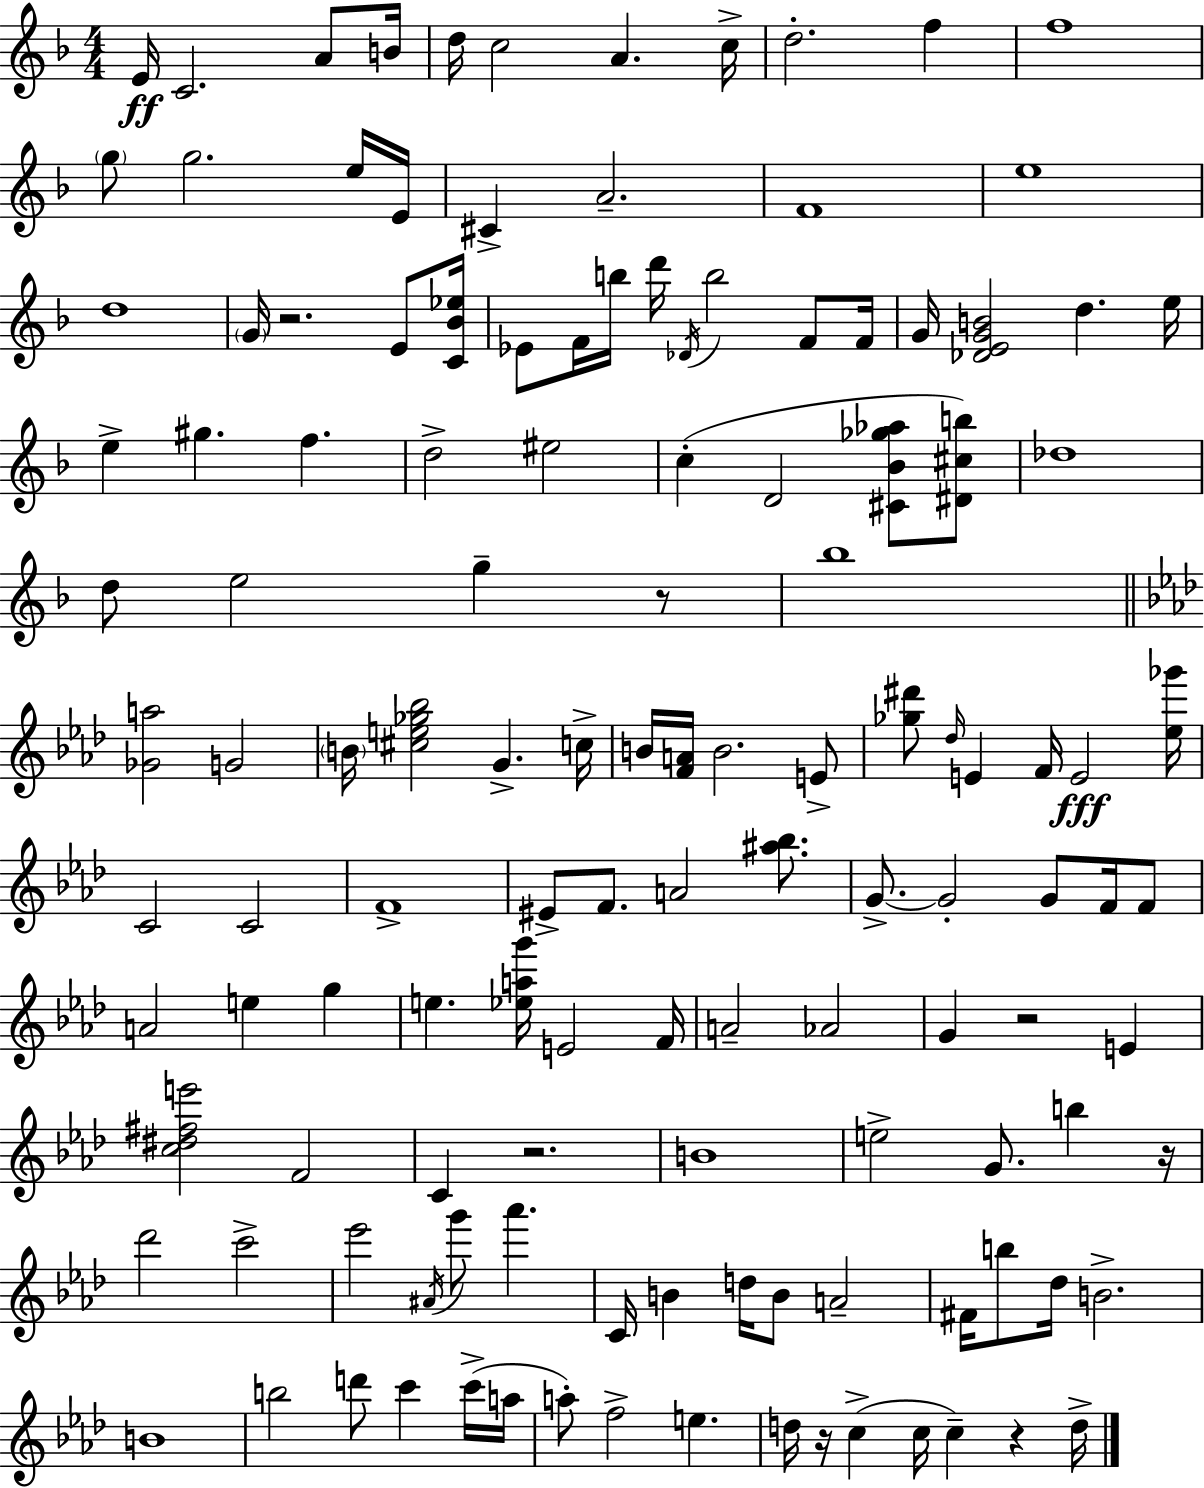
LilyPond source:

{
  \clef treble
  \numericTimeSignature
  \time 4/4
  \key f \major
  e'16\ff c'2. a'8 b'16 | d''16 c''2 a'4. c''16-> | d''2.-. f''4 | f''1 | \break \parenthesize g''8 g''2. e''16 e'16 | cis'4-> a'2.-- | f'1 | e''1 | \break d''1 | \parenthesize g'16 r2. e'8 <c' bes' ees''>16 | ees'8 f'16 b''16 d'''16 \acciaccatura { des'16 } b''2 f'8 f'16 | g'16 <des' e' g' b'>2 d''4. e''16 | \break e''4-> gis''4. f''4. | d''2-> eis''2 | c''4-.( d'2 <cis' bes' ges'' aes''>8 <dis' cis'' b''>8) | des''1 | \break d''8 e''2 g''4-- r8 | bes''1 | \bar "||" \break \key f \minor <ges' a''>2 g'2 | \parenthesize b'16 <cis'' e'' ges'' bes''>2 g'4.-> c''16-> | b'16 <f' a'>16 b'2. e'8-> | <ges'' dis'''>8 \grace { des''16 } e'4 f'16 e'2\fff <ees'' ges'''>16 | \break c'2 c'2 | f'1-> | eis'8-> f'8. a'2 <ais'' bes''>8. | g'8.->~ g'2-. g'8 f'16 f'8 | \break a'2 e''4 g''4 | e''4. <ees'' a'' g'''>16 e'2 f'16 | a'2-- aes'2 | g'4 r2 e'4 | \break <c'' dis'' fis'' e'''>2 f'2 | c'4 r2. | b'1 | e''2-> g'8. b''4 r16 | \break des'''2 c'''2-> | ees'''2 \acciaccatura { ais'16 } g'''8 aes'''4. | c'16 b'4 d''16 b'8 a'2-- | fis'16 b''8 des''16 b'2.-> | \break b'1 | b''2 d'''8 c'''4 c'''16->( a''16 | a''8-.) f''2-> e''4. | d''16 r16 c''4->( c''16 c''4--) r4 d''16-> | \break \bar "|."
}